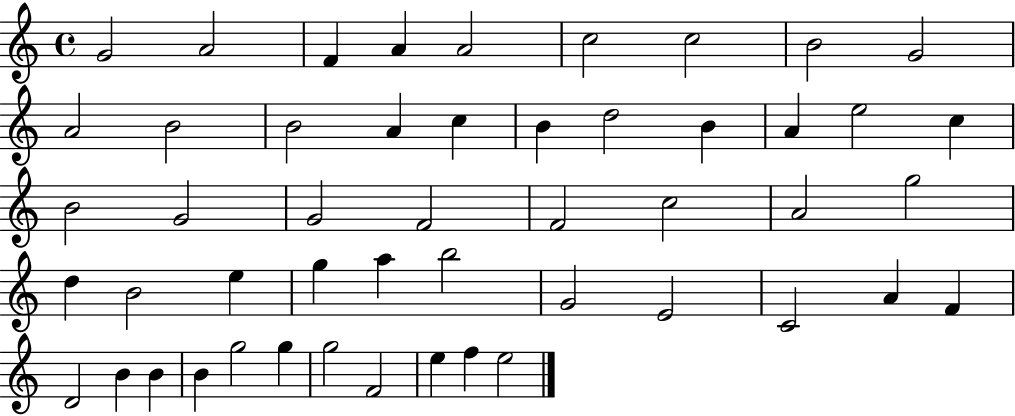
G4/h A4/h F4/q A4/q A4/h C5/h C5/h B4/h G4/h A4/h B4/h B4/h A4/q C5/q B4/q D5/h B4/q A4/q E5/h C5/q B4/h G4/h G4/h F4/h F4/h C5/h A4/h G5/h D5/q B4/h E5/q G5/q A5/q B5/h G4/h E4/h C4/h A4/q F4/q D4/h B4/q B4/q B4/q G5/h G5/q G5/h F4/h E5/q F5/q E5/h